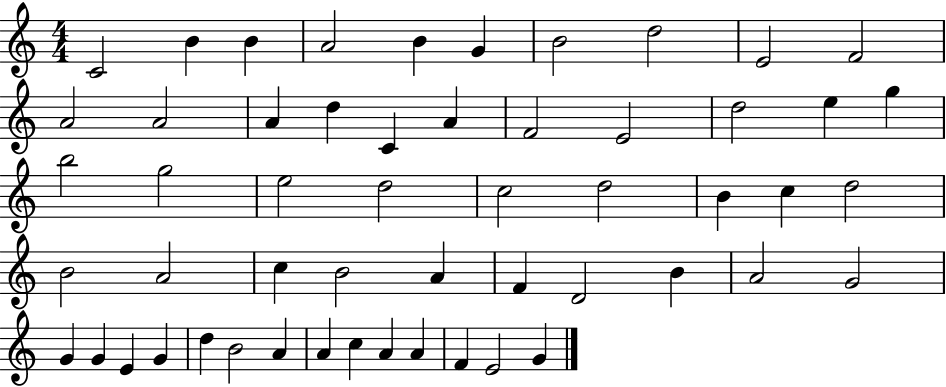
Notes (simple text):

C4/h B4/q B4/q A4/h B4/q G4/q B4/h D5/h E4/h F4/h A4/h A4/h A4/q D5/q C4/q A4/q F4/h E4/h D5/h E5/q G5/q B5/h G5/h E5/h D5/h C5/h D5/h B4/q C5/q D5/h B4/h A4/h C5/q B4/h A4/q F4/q D4/h B4/q A4/h G4/h G4/q G4/q E4/q G4/q D5/q B4/h A4/q A4/q C5/q A4/q A4/q F4/q E4/h G4/q